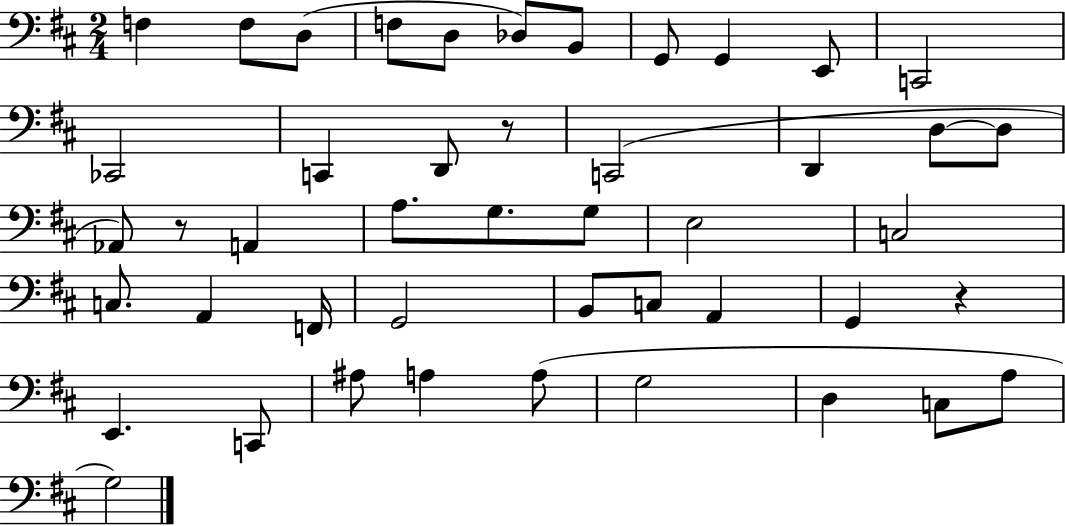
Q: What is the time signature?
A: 2/4